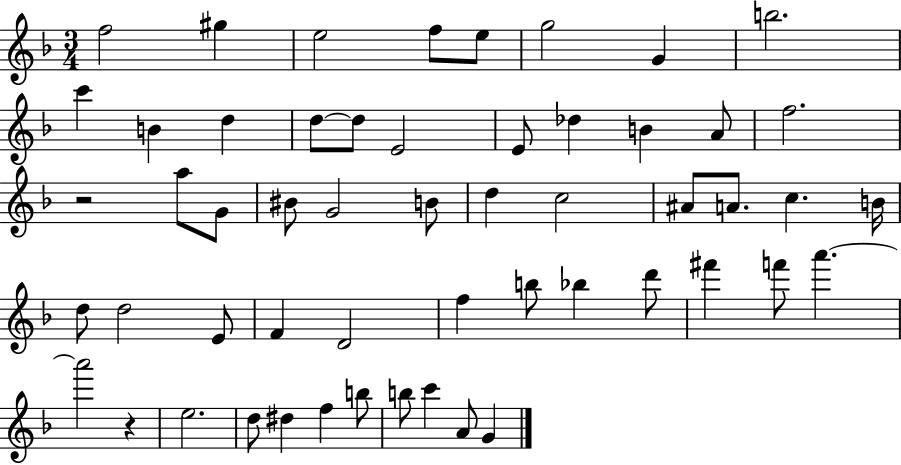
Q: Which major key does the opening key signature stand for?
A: F major